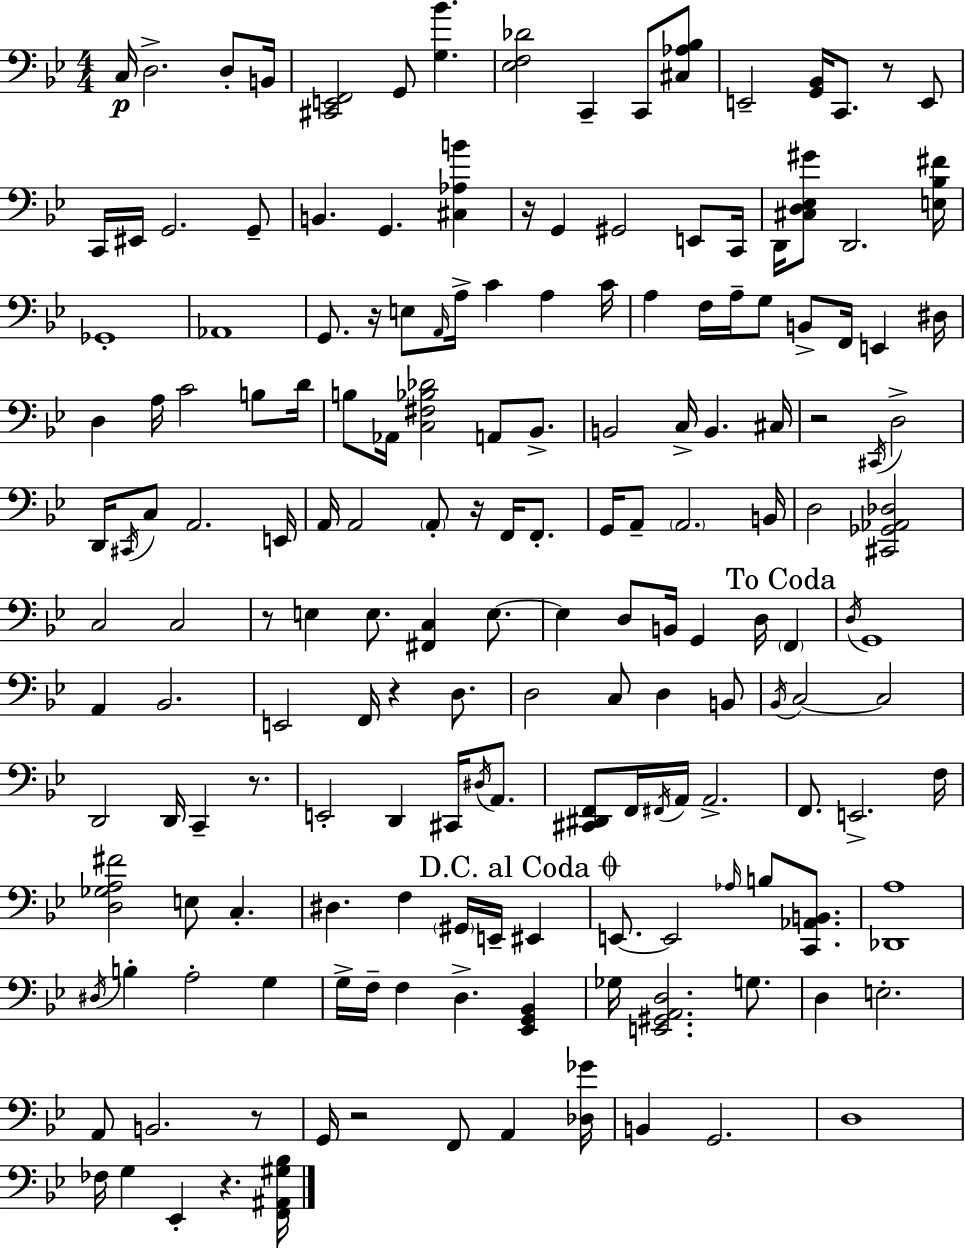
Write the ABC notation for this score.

X:1
T:
M:4/4
L:1/8
K:Gm clef=bass
!p!C,/2 !accent!D,6 .D, =B,,/2 | [^C,,=E,,F,,]4 G,, [G,B]3 | [E,F,_D]4 !tenuto!C,,2 C,, [^C,_A,B,] | !tenuto!=E,,4 [G,,B,,]/2 C,,3/2 z =E,, |
C,,/2 ^E,,/2 G,,6 !tenuto!G,, | =B,,3 G,,3 [^C,_A,=B]2 | z/2 G,,2 ^G,,4 =E,, C,,/2 | D,,/2 [^C,D,E,^G] D,,6 [=E,B,^F]/2 |
._G,,8 | _A,,8 | G,,3/2 z/2 =E, {A,,/2} !accent!A,/2 C2 A,2 C/2 | A,2 F,/2 !tenuto!A,/2 G, !accent!=B,, F,,/2 =E,,2 ^D,/2 |
D,2 A,/2 C4 =B, D/2 | =B, _A,,/2 [C,^F,_B,_D]4 =A,, !accent!_B,,3/2 | =B,,4 !accent!C,/2 =B,,3 ^C,/2 | z4 {/^C,,/2} !accent!D,4 |
D,,/2 {/^C,,/2} =C, A,,6 =E,,/2 | A,,/2 A,,4 .A,, z/2 F,,/2 .F,,3/2 | G,,/2 !tenuto!A,, A,,6 =B,,/2 | D,4 [^C,,_G,,_A,,_D,]4 |
C,4 C,4 | z =E,2 =E,3/2 [^F,,C,]2 =E,3/2- | =E,2 D, =B,,/2 G,,2 D,/2 F,,2 "^To Coda"| {/D,/2} G,,8 |
A,,2 B,,6 | =E,,4 F,,/2 z2 D,3/2 | D,4 C, D,2 =B,, | {/B,,/2} C,4- C,4 |
D,,4 D,,/2 !tenuto!C,,2 z3/2 | .=E,,4 D,,2 ^C,,/2 {/^D,/2} A,,3/2 | [^C,,^D,,F,,] F,,/2 {/^F,,/2} A,,/2 !accent!A,,6 | F,,3/2 !accent!=E,,6 F,/2 |
[D,_G,A,^F]4 =E, .C,3 | ^D,3 F,2 ^G,,/2 !tenuto!=E,,/2 ^E,,2 "^D.C. al Coda"| !coda!=E,,3/2- =E,,4 {_A,/2} =B, [C,,_A,,=B,,]3/2 | [_D,,A,]8 |
{/^D,/2} .=B,2 .A,4 G,2 | !accent!G,/2 !tenuto!F,/2 F,2 !accent!D,3 [E,,G,,B,,]2 | _G,/2 [=E,,^G,,A,,D,]6 =G,3/2 | D,2 .=E,6 |
A,, =B,,6 z | G,,/2 z4 F,, A,,2 [_D,_G]/2 | =B,,2 G,,6 | D,8 |
_F,/2 G,2 .E,,2 z3 [=F,,^A,,^G,B,]/2 |]